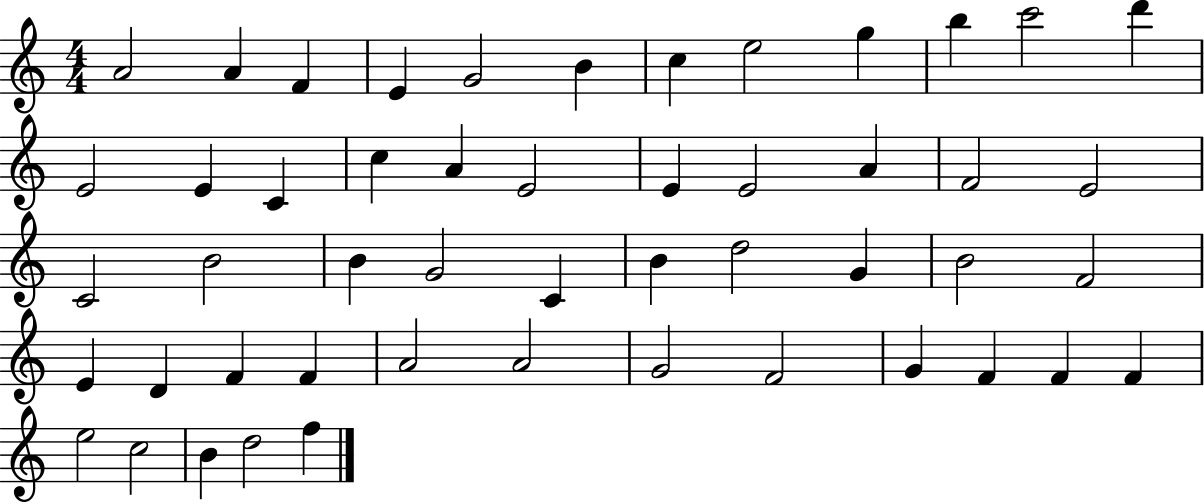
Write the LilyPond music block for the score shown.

{
  \clef treble
  \numericTimeSignature
  \time 4/4
  \key c \major
  a'2 a'4 f'4 | e'4 g'2 b'4 | c''4 e''2 g''4 | b''4 c'''2 d'''4 | \break e'2 e'4 c'4 | c''4 a'4 e'2 | e'4 e'2 a'4 | f'2 e'2 | \break c'2 b'2 | b'4 g'2 c'4 | b'4 d''2 g'4 | b'2 f'2 | \break e'4 d'4 f'4 f'4 | a'2 a'2 | g'2 f'2 | g'4 f'4 f'4 f'4 | \break e''2 c''2 | b'4 d''2 f''4 | \bar "|."
}